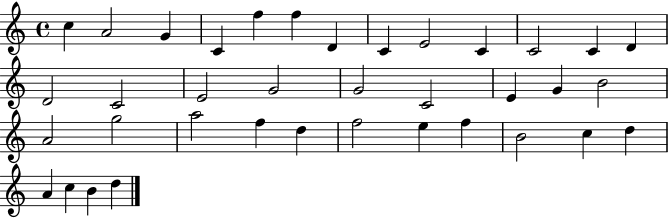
X:1
T:
M:C
L:1/8
K:C
c2 A4 G2 | C2 f2 f2 D2 | C2 E4 C2 | C4 C2 D2 |
D4 C4 | E4 G4 | G4 C4 | E2 G2 B4 |
A4 g4 | a4 f2 d2 | f4 e2 f2 | B4 c2 d2 |
A2 c2 B2 d2 |]